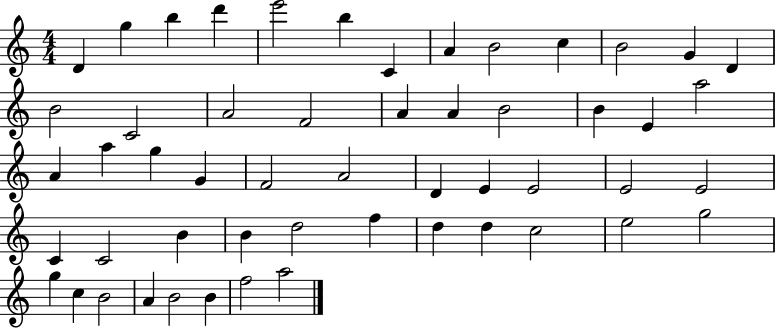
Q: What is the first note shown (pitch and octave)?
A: D4